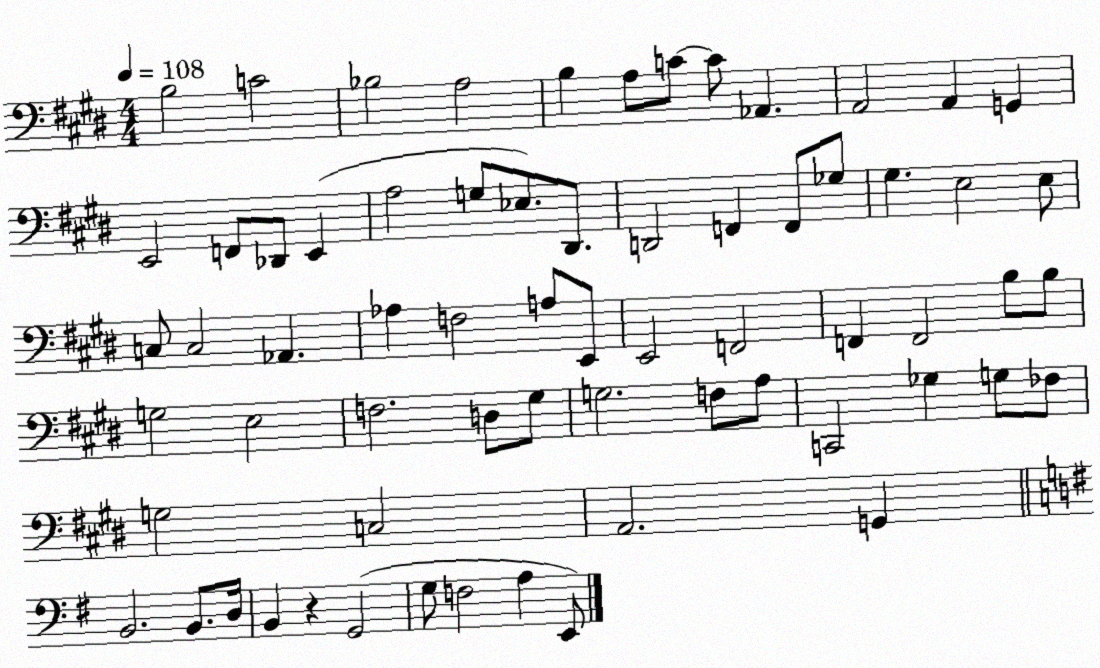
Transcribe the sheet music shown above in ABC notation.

X:1
T:
M:4/4
L:1/8
Q:1/4=108
K:E clef=bass
B,4 =C4 | _B,4 A,4 | B,2 A, =C- =C _A,,3 | A,,4 A,,2 =G,,2 |
E,,4 =F,, _D,, (E,,2 | A,4 =G, _E,3/2) D,,3/2 | =D,,4 =F,,2 =F,, _G, | G,3 E,4 E, |
=C, =C,4 _A,,3 | _A,2 =F,4 =A, E,, | E,,4 =F,,4 | =F,,2 =F,,4 B, B, |
=G,4 E,4 | =F,6 =D, G, | =G,6 =F, A, | =C,,4 _G,2 =G, _F, |
=G,4 =C,4 | A,,6 =G,,2 ||
K:Em clef=bass
B,,6 B,,3/2 D,/2 | B,,2 z2 (G,,4 | G, =F,4 A,2 E,,) |]